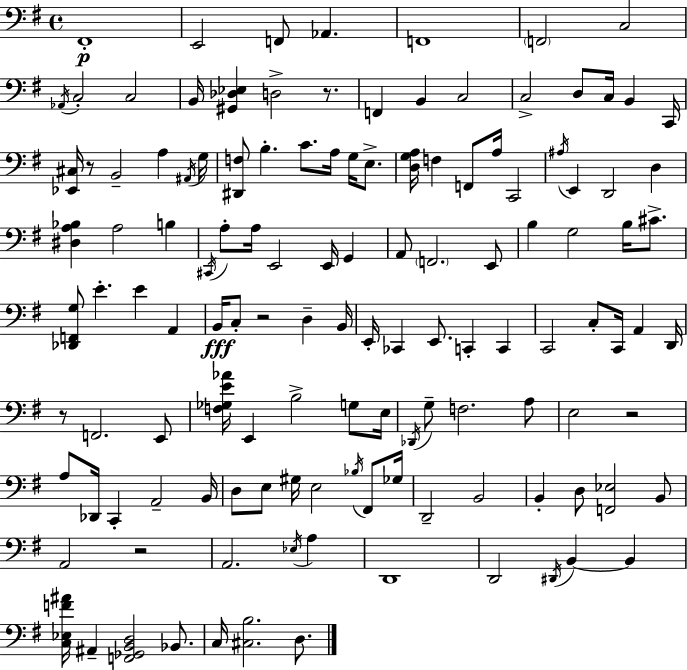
X:1
T:
M:C
L:1/8
K:G clef=bass
!p!.F,,8 | E,,4 =F,, _A,,3 | =F,,8 | =F,,4 C,4 |
{/_A,,/2} .C,4 C,4 | B,,/2 [^G,,_D,_E,]2 !accent!=D,4 z3/2 | =F,,2 B,,2 C,4 | !accent!C,4 D, C,/2 B,,2 C,,/2 |
[_E,,^C,]/2 z !tenuto!B,,4 A,2 {/^A,,/2} G,/2 | [^D,,=F,] .B,3 C3/2 A,/2 G,/2 !accent!E,3/2 | [D,G,A,]/2 =F,2 =F,, A,/2 C,,4 | {/^A,/2} E,,2 D,,4 D,2 |
[^D,A,_B,]2 A,4 =B,2 | {/^C,,/2} .A, A,/2 E,,4 E,,/2 G,,2 | A,, =F,,6 E,, | B,2 G,4 B,/2 !accent!^C3/2 |
[_D,,=F,,G,] .E3 E2 A,,2 | !fff!B,,/2 .C, z4 !tenuto!D,2 B,,/2 | .E,,/2 _C,,2 E,,3/2 .=C,,2 =C,,2 | C,,4 .C, C,,/2 A,,2 D,,/2 |
z =F,,6 E,, | [=F,_G,E_A]/2 E,,2 !accent!B,4 =G, E,/2 | {/_D,,/2} !tenuto!G, =F,6 A, | E,4 z4 |
A, _D,,/2 .C,,2 !tenuto!A,,4 B,,/2 | D, E, ^G,/2 E,4 {/_B,/2} F,, _G,/2 | !tenuto!D,,4 B,,4 | .B,,2 D, [=F,,_E,]4 B,, |
A,,4 z4 | A,,6 {/_E,/2} A,2 | D,,8 | D,,4 {/^D,,/2} B,,2- B,,2 |
[C,_E,=F^A]/2 !tenuto!^A,,2 [=F,,_G,,B,,D,]4 _B,,3/2 | C,/2 [^C,B,]6 D,3/2 |]